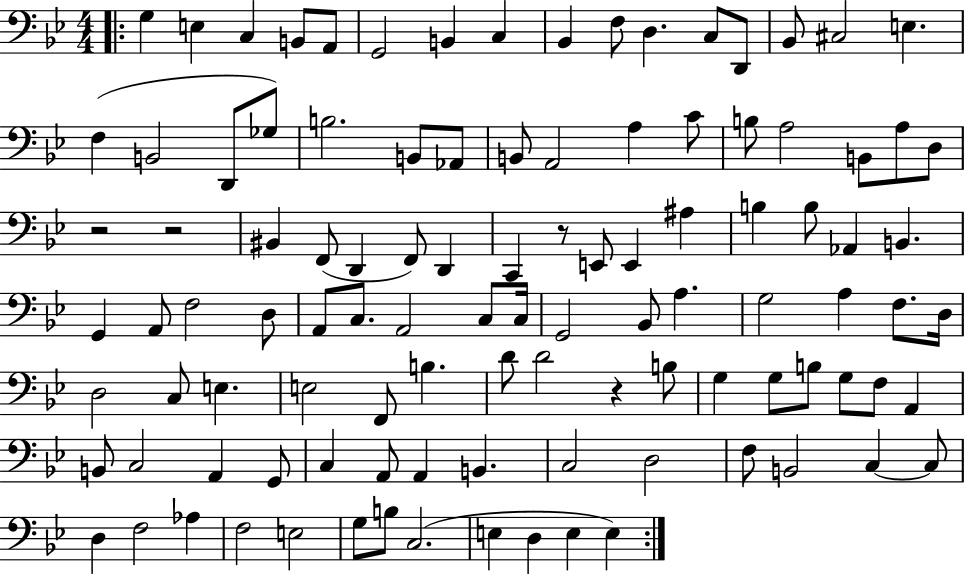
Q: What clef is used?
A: bass